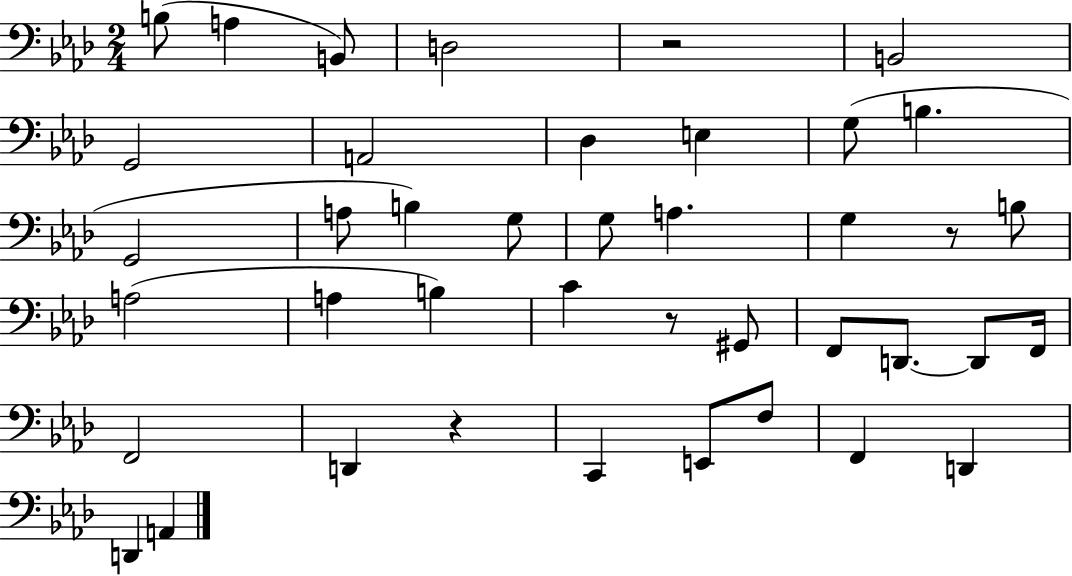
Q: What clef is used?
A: bass